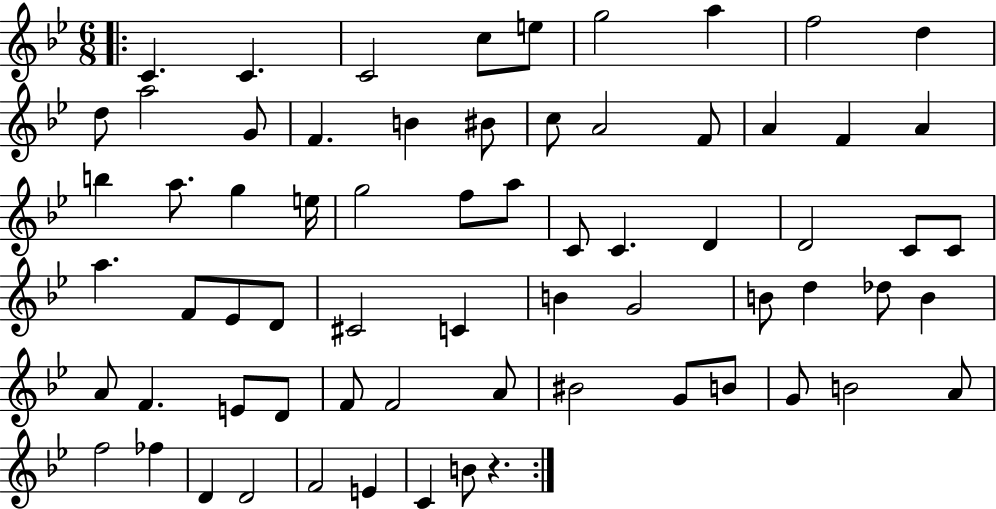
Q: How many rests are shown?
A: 1